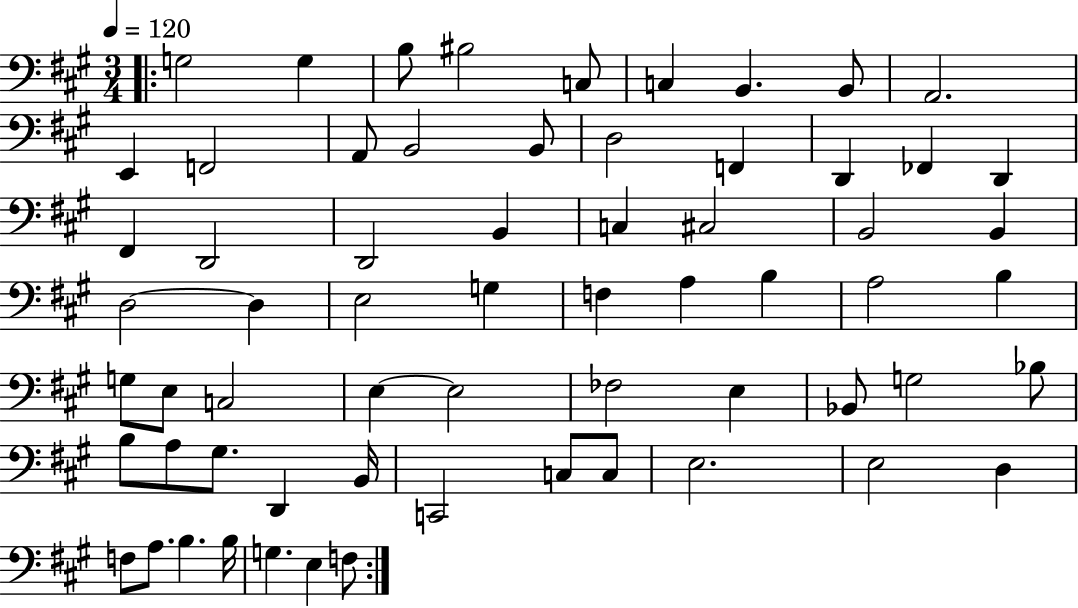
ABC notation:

X:1
T:
M:3/4
L:1/8
Q:1/4=120
K:A clef=bass
|: =G,4 =G,2 | B, ^B,4 =C, | =C,2 B,,3 B,, | A,,6 |
E,,2 =F,,4 | A,, B,,4 B,, | D,4 =F,,2 | D,,2 _F,,2 D,,2 |
F,,2 D,,4 | D,,4 B,,2 | =C,2 ^C,4 | B,,4 B,,2 |
D,4- D,2 | E,4 =G,2 | =F,2 A,2 B,2 | A,4 B,2 |
=G, E, =C,4 | E,2- E,4 | _F,4 E,2 | _B,, =G,4 _B, |
B, A, G,3/2 D,,2 B,,/2 | =C,,4 =C, =C, | E,6 | E,4 D,2 |
=F, A,3/2 B,3 B,/2 | =G,3 E,2 =F, :|